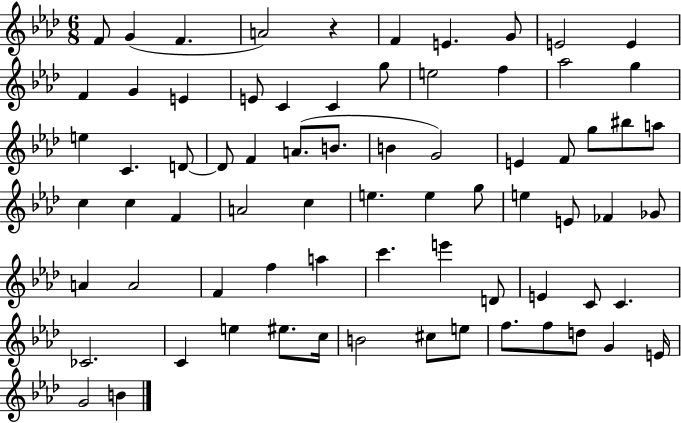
X:1
T:
M:6/8
L:1/8
K:Ab
F (G2 F3 | =A4) z2 | F2 =E3 G | =E4 =E2 |
F2 G2 =E2 | =E C2 C2 g | =e4 f2 | a4 g2 |
=e2 C3 =D- | =D F2 (=A3/2 =B3/2 | =B2 G4) | =E2 F g ^b =a |
c2 c2 F2 | =A4 c2 | =e3 =e2 g | =e2 =E _F2 _G |
=A2 =A4 | F2 f2 =a2 | c'3 =e'2 =D | =E2 C C3 |
_C6 | C2 =e2 ^e3/2 c/2 | =B4 ^c =e | f3/2 f =d G2 =E/2 |
G4 =B2 |]